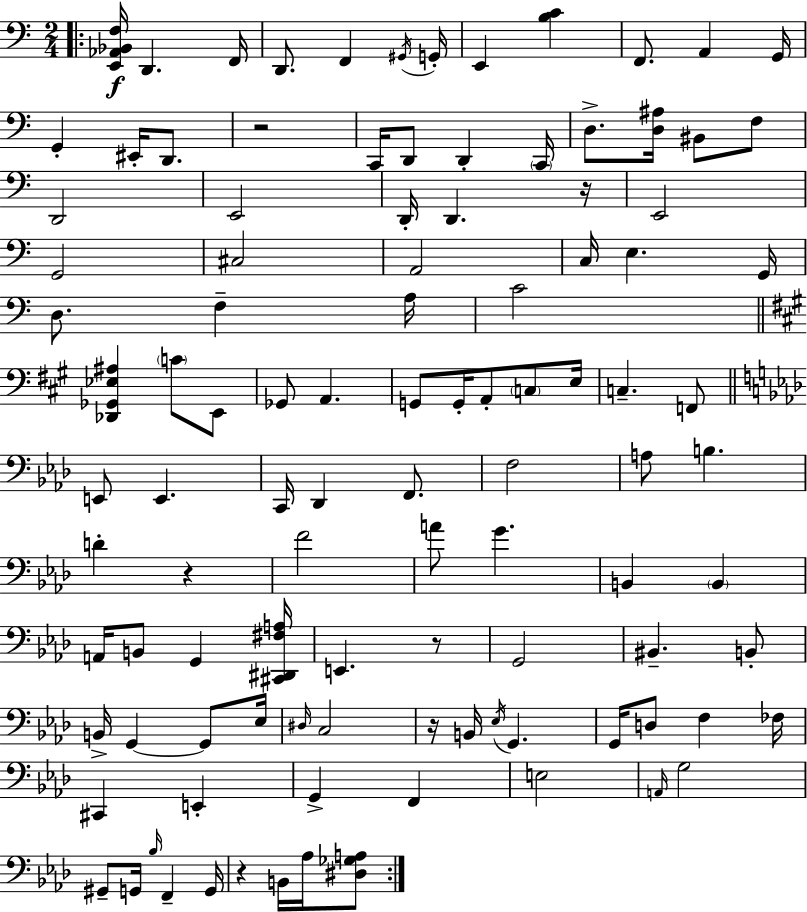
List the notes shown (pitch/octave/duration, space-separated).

[E2,Ab2,Bb2,F3]/s D2/q. F2/s D2/e. F2/q {G#2/s} G2/s E2/q [B3,C4]/q F2/e. A2/q G2/s G2/q E#2/s D2/e. R/h C2/s D2/e D2/q C2/s D3/e. [D3,A#3]/s B#2/e F3/e D2/h E2/h D2/s D2/q. R/s E2/h G2/h C#3/h A2/h C3/s E3/q. G2/s D3/e. F3/q A3/s C4/h [Db2,Gb2,Eb3,A#3]/q C4/e E2/e Gb2/e A2/q. G2/e G2/s A2/e C3/e E3/s C3/q. F2/e E2/e E2/q. C2/s Db2/q F2/e. F3/h A3/e B3/q. D4/q R/q F4/h A4/e G4/q. B2/q B2/q A2/s B2/e G2/q [C#2,D#2,F#3,A3]/s E2/q. R/e G2/h B#2/q. B2/e B2/s G2/q G2/e Eb3/s {D#3/s} C3/h R/s B2/s {Eb3/s} G2/q. G2/s D3/e F3/q Fb3/s C#2/q E2/q G2/q F2/q E3/h {A2/s} G3/h G#2/e G2/s {Bb3/s} F2/q G2/s R/q B2/s Ab3/s [D#3,Gb3,A3]/e